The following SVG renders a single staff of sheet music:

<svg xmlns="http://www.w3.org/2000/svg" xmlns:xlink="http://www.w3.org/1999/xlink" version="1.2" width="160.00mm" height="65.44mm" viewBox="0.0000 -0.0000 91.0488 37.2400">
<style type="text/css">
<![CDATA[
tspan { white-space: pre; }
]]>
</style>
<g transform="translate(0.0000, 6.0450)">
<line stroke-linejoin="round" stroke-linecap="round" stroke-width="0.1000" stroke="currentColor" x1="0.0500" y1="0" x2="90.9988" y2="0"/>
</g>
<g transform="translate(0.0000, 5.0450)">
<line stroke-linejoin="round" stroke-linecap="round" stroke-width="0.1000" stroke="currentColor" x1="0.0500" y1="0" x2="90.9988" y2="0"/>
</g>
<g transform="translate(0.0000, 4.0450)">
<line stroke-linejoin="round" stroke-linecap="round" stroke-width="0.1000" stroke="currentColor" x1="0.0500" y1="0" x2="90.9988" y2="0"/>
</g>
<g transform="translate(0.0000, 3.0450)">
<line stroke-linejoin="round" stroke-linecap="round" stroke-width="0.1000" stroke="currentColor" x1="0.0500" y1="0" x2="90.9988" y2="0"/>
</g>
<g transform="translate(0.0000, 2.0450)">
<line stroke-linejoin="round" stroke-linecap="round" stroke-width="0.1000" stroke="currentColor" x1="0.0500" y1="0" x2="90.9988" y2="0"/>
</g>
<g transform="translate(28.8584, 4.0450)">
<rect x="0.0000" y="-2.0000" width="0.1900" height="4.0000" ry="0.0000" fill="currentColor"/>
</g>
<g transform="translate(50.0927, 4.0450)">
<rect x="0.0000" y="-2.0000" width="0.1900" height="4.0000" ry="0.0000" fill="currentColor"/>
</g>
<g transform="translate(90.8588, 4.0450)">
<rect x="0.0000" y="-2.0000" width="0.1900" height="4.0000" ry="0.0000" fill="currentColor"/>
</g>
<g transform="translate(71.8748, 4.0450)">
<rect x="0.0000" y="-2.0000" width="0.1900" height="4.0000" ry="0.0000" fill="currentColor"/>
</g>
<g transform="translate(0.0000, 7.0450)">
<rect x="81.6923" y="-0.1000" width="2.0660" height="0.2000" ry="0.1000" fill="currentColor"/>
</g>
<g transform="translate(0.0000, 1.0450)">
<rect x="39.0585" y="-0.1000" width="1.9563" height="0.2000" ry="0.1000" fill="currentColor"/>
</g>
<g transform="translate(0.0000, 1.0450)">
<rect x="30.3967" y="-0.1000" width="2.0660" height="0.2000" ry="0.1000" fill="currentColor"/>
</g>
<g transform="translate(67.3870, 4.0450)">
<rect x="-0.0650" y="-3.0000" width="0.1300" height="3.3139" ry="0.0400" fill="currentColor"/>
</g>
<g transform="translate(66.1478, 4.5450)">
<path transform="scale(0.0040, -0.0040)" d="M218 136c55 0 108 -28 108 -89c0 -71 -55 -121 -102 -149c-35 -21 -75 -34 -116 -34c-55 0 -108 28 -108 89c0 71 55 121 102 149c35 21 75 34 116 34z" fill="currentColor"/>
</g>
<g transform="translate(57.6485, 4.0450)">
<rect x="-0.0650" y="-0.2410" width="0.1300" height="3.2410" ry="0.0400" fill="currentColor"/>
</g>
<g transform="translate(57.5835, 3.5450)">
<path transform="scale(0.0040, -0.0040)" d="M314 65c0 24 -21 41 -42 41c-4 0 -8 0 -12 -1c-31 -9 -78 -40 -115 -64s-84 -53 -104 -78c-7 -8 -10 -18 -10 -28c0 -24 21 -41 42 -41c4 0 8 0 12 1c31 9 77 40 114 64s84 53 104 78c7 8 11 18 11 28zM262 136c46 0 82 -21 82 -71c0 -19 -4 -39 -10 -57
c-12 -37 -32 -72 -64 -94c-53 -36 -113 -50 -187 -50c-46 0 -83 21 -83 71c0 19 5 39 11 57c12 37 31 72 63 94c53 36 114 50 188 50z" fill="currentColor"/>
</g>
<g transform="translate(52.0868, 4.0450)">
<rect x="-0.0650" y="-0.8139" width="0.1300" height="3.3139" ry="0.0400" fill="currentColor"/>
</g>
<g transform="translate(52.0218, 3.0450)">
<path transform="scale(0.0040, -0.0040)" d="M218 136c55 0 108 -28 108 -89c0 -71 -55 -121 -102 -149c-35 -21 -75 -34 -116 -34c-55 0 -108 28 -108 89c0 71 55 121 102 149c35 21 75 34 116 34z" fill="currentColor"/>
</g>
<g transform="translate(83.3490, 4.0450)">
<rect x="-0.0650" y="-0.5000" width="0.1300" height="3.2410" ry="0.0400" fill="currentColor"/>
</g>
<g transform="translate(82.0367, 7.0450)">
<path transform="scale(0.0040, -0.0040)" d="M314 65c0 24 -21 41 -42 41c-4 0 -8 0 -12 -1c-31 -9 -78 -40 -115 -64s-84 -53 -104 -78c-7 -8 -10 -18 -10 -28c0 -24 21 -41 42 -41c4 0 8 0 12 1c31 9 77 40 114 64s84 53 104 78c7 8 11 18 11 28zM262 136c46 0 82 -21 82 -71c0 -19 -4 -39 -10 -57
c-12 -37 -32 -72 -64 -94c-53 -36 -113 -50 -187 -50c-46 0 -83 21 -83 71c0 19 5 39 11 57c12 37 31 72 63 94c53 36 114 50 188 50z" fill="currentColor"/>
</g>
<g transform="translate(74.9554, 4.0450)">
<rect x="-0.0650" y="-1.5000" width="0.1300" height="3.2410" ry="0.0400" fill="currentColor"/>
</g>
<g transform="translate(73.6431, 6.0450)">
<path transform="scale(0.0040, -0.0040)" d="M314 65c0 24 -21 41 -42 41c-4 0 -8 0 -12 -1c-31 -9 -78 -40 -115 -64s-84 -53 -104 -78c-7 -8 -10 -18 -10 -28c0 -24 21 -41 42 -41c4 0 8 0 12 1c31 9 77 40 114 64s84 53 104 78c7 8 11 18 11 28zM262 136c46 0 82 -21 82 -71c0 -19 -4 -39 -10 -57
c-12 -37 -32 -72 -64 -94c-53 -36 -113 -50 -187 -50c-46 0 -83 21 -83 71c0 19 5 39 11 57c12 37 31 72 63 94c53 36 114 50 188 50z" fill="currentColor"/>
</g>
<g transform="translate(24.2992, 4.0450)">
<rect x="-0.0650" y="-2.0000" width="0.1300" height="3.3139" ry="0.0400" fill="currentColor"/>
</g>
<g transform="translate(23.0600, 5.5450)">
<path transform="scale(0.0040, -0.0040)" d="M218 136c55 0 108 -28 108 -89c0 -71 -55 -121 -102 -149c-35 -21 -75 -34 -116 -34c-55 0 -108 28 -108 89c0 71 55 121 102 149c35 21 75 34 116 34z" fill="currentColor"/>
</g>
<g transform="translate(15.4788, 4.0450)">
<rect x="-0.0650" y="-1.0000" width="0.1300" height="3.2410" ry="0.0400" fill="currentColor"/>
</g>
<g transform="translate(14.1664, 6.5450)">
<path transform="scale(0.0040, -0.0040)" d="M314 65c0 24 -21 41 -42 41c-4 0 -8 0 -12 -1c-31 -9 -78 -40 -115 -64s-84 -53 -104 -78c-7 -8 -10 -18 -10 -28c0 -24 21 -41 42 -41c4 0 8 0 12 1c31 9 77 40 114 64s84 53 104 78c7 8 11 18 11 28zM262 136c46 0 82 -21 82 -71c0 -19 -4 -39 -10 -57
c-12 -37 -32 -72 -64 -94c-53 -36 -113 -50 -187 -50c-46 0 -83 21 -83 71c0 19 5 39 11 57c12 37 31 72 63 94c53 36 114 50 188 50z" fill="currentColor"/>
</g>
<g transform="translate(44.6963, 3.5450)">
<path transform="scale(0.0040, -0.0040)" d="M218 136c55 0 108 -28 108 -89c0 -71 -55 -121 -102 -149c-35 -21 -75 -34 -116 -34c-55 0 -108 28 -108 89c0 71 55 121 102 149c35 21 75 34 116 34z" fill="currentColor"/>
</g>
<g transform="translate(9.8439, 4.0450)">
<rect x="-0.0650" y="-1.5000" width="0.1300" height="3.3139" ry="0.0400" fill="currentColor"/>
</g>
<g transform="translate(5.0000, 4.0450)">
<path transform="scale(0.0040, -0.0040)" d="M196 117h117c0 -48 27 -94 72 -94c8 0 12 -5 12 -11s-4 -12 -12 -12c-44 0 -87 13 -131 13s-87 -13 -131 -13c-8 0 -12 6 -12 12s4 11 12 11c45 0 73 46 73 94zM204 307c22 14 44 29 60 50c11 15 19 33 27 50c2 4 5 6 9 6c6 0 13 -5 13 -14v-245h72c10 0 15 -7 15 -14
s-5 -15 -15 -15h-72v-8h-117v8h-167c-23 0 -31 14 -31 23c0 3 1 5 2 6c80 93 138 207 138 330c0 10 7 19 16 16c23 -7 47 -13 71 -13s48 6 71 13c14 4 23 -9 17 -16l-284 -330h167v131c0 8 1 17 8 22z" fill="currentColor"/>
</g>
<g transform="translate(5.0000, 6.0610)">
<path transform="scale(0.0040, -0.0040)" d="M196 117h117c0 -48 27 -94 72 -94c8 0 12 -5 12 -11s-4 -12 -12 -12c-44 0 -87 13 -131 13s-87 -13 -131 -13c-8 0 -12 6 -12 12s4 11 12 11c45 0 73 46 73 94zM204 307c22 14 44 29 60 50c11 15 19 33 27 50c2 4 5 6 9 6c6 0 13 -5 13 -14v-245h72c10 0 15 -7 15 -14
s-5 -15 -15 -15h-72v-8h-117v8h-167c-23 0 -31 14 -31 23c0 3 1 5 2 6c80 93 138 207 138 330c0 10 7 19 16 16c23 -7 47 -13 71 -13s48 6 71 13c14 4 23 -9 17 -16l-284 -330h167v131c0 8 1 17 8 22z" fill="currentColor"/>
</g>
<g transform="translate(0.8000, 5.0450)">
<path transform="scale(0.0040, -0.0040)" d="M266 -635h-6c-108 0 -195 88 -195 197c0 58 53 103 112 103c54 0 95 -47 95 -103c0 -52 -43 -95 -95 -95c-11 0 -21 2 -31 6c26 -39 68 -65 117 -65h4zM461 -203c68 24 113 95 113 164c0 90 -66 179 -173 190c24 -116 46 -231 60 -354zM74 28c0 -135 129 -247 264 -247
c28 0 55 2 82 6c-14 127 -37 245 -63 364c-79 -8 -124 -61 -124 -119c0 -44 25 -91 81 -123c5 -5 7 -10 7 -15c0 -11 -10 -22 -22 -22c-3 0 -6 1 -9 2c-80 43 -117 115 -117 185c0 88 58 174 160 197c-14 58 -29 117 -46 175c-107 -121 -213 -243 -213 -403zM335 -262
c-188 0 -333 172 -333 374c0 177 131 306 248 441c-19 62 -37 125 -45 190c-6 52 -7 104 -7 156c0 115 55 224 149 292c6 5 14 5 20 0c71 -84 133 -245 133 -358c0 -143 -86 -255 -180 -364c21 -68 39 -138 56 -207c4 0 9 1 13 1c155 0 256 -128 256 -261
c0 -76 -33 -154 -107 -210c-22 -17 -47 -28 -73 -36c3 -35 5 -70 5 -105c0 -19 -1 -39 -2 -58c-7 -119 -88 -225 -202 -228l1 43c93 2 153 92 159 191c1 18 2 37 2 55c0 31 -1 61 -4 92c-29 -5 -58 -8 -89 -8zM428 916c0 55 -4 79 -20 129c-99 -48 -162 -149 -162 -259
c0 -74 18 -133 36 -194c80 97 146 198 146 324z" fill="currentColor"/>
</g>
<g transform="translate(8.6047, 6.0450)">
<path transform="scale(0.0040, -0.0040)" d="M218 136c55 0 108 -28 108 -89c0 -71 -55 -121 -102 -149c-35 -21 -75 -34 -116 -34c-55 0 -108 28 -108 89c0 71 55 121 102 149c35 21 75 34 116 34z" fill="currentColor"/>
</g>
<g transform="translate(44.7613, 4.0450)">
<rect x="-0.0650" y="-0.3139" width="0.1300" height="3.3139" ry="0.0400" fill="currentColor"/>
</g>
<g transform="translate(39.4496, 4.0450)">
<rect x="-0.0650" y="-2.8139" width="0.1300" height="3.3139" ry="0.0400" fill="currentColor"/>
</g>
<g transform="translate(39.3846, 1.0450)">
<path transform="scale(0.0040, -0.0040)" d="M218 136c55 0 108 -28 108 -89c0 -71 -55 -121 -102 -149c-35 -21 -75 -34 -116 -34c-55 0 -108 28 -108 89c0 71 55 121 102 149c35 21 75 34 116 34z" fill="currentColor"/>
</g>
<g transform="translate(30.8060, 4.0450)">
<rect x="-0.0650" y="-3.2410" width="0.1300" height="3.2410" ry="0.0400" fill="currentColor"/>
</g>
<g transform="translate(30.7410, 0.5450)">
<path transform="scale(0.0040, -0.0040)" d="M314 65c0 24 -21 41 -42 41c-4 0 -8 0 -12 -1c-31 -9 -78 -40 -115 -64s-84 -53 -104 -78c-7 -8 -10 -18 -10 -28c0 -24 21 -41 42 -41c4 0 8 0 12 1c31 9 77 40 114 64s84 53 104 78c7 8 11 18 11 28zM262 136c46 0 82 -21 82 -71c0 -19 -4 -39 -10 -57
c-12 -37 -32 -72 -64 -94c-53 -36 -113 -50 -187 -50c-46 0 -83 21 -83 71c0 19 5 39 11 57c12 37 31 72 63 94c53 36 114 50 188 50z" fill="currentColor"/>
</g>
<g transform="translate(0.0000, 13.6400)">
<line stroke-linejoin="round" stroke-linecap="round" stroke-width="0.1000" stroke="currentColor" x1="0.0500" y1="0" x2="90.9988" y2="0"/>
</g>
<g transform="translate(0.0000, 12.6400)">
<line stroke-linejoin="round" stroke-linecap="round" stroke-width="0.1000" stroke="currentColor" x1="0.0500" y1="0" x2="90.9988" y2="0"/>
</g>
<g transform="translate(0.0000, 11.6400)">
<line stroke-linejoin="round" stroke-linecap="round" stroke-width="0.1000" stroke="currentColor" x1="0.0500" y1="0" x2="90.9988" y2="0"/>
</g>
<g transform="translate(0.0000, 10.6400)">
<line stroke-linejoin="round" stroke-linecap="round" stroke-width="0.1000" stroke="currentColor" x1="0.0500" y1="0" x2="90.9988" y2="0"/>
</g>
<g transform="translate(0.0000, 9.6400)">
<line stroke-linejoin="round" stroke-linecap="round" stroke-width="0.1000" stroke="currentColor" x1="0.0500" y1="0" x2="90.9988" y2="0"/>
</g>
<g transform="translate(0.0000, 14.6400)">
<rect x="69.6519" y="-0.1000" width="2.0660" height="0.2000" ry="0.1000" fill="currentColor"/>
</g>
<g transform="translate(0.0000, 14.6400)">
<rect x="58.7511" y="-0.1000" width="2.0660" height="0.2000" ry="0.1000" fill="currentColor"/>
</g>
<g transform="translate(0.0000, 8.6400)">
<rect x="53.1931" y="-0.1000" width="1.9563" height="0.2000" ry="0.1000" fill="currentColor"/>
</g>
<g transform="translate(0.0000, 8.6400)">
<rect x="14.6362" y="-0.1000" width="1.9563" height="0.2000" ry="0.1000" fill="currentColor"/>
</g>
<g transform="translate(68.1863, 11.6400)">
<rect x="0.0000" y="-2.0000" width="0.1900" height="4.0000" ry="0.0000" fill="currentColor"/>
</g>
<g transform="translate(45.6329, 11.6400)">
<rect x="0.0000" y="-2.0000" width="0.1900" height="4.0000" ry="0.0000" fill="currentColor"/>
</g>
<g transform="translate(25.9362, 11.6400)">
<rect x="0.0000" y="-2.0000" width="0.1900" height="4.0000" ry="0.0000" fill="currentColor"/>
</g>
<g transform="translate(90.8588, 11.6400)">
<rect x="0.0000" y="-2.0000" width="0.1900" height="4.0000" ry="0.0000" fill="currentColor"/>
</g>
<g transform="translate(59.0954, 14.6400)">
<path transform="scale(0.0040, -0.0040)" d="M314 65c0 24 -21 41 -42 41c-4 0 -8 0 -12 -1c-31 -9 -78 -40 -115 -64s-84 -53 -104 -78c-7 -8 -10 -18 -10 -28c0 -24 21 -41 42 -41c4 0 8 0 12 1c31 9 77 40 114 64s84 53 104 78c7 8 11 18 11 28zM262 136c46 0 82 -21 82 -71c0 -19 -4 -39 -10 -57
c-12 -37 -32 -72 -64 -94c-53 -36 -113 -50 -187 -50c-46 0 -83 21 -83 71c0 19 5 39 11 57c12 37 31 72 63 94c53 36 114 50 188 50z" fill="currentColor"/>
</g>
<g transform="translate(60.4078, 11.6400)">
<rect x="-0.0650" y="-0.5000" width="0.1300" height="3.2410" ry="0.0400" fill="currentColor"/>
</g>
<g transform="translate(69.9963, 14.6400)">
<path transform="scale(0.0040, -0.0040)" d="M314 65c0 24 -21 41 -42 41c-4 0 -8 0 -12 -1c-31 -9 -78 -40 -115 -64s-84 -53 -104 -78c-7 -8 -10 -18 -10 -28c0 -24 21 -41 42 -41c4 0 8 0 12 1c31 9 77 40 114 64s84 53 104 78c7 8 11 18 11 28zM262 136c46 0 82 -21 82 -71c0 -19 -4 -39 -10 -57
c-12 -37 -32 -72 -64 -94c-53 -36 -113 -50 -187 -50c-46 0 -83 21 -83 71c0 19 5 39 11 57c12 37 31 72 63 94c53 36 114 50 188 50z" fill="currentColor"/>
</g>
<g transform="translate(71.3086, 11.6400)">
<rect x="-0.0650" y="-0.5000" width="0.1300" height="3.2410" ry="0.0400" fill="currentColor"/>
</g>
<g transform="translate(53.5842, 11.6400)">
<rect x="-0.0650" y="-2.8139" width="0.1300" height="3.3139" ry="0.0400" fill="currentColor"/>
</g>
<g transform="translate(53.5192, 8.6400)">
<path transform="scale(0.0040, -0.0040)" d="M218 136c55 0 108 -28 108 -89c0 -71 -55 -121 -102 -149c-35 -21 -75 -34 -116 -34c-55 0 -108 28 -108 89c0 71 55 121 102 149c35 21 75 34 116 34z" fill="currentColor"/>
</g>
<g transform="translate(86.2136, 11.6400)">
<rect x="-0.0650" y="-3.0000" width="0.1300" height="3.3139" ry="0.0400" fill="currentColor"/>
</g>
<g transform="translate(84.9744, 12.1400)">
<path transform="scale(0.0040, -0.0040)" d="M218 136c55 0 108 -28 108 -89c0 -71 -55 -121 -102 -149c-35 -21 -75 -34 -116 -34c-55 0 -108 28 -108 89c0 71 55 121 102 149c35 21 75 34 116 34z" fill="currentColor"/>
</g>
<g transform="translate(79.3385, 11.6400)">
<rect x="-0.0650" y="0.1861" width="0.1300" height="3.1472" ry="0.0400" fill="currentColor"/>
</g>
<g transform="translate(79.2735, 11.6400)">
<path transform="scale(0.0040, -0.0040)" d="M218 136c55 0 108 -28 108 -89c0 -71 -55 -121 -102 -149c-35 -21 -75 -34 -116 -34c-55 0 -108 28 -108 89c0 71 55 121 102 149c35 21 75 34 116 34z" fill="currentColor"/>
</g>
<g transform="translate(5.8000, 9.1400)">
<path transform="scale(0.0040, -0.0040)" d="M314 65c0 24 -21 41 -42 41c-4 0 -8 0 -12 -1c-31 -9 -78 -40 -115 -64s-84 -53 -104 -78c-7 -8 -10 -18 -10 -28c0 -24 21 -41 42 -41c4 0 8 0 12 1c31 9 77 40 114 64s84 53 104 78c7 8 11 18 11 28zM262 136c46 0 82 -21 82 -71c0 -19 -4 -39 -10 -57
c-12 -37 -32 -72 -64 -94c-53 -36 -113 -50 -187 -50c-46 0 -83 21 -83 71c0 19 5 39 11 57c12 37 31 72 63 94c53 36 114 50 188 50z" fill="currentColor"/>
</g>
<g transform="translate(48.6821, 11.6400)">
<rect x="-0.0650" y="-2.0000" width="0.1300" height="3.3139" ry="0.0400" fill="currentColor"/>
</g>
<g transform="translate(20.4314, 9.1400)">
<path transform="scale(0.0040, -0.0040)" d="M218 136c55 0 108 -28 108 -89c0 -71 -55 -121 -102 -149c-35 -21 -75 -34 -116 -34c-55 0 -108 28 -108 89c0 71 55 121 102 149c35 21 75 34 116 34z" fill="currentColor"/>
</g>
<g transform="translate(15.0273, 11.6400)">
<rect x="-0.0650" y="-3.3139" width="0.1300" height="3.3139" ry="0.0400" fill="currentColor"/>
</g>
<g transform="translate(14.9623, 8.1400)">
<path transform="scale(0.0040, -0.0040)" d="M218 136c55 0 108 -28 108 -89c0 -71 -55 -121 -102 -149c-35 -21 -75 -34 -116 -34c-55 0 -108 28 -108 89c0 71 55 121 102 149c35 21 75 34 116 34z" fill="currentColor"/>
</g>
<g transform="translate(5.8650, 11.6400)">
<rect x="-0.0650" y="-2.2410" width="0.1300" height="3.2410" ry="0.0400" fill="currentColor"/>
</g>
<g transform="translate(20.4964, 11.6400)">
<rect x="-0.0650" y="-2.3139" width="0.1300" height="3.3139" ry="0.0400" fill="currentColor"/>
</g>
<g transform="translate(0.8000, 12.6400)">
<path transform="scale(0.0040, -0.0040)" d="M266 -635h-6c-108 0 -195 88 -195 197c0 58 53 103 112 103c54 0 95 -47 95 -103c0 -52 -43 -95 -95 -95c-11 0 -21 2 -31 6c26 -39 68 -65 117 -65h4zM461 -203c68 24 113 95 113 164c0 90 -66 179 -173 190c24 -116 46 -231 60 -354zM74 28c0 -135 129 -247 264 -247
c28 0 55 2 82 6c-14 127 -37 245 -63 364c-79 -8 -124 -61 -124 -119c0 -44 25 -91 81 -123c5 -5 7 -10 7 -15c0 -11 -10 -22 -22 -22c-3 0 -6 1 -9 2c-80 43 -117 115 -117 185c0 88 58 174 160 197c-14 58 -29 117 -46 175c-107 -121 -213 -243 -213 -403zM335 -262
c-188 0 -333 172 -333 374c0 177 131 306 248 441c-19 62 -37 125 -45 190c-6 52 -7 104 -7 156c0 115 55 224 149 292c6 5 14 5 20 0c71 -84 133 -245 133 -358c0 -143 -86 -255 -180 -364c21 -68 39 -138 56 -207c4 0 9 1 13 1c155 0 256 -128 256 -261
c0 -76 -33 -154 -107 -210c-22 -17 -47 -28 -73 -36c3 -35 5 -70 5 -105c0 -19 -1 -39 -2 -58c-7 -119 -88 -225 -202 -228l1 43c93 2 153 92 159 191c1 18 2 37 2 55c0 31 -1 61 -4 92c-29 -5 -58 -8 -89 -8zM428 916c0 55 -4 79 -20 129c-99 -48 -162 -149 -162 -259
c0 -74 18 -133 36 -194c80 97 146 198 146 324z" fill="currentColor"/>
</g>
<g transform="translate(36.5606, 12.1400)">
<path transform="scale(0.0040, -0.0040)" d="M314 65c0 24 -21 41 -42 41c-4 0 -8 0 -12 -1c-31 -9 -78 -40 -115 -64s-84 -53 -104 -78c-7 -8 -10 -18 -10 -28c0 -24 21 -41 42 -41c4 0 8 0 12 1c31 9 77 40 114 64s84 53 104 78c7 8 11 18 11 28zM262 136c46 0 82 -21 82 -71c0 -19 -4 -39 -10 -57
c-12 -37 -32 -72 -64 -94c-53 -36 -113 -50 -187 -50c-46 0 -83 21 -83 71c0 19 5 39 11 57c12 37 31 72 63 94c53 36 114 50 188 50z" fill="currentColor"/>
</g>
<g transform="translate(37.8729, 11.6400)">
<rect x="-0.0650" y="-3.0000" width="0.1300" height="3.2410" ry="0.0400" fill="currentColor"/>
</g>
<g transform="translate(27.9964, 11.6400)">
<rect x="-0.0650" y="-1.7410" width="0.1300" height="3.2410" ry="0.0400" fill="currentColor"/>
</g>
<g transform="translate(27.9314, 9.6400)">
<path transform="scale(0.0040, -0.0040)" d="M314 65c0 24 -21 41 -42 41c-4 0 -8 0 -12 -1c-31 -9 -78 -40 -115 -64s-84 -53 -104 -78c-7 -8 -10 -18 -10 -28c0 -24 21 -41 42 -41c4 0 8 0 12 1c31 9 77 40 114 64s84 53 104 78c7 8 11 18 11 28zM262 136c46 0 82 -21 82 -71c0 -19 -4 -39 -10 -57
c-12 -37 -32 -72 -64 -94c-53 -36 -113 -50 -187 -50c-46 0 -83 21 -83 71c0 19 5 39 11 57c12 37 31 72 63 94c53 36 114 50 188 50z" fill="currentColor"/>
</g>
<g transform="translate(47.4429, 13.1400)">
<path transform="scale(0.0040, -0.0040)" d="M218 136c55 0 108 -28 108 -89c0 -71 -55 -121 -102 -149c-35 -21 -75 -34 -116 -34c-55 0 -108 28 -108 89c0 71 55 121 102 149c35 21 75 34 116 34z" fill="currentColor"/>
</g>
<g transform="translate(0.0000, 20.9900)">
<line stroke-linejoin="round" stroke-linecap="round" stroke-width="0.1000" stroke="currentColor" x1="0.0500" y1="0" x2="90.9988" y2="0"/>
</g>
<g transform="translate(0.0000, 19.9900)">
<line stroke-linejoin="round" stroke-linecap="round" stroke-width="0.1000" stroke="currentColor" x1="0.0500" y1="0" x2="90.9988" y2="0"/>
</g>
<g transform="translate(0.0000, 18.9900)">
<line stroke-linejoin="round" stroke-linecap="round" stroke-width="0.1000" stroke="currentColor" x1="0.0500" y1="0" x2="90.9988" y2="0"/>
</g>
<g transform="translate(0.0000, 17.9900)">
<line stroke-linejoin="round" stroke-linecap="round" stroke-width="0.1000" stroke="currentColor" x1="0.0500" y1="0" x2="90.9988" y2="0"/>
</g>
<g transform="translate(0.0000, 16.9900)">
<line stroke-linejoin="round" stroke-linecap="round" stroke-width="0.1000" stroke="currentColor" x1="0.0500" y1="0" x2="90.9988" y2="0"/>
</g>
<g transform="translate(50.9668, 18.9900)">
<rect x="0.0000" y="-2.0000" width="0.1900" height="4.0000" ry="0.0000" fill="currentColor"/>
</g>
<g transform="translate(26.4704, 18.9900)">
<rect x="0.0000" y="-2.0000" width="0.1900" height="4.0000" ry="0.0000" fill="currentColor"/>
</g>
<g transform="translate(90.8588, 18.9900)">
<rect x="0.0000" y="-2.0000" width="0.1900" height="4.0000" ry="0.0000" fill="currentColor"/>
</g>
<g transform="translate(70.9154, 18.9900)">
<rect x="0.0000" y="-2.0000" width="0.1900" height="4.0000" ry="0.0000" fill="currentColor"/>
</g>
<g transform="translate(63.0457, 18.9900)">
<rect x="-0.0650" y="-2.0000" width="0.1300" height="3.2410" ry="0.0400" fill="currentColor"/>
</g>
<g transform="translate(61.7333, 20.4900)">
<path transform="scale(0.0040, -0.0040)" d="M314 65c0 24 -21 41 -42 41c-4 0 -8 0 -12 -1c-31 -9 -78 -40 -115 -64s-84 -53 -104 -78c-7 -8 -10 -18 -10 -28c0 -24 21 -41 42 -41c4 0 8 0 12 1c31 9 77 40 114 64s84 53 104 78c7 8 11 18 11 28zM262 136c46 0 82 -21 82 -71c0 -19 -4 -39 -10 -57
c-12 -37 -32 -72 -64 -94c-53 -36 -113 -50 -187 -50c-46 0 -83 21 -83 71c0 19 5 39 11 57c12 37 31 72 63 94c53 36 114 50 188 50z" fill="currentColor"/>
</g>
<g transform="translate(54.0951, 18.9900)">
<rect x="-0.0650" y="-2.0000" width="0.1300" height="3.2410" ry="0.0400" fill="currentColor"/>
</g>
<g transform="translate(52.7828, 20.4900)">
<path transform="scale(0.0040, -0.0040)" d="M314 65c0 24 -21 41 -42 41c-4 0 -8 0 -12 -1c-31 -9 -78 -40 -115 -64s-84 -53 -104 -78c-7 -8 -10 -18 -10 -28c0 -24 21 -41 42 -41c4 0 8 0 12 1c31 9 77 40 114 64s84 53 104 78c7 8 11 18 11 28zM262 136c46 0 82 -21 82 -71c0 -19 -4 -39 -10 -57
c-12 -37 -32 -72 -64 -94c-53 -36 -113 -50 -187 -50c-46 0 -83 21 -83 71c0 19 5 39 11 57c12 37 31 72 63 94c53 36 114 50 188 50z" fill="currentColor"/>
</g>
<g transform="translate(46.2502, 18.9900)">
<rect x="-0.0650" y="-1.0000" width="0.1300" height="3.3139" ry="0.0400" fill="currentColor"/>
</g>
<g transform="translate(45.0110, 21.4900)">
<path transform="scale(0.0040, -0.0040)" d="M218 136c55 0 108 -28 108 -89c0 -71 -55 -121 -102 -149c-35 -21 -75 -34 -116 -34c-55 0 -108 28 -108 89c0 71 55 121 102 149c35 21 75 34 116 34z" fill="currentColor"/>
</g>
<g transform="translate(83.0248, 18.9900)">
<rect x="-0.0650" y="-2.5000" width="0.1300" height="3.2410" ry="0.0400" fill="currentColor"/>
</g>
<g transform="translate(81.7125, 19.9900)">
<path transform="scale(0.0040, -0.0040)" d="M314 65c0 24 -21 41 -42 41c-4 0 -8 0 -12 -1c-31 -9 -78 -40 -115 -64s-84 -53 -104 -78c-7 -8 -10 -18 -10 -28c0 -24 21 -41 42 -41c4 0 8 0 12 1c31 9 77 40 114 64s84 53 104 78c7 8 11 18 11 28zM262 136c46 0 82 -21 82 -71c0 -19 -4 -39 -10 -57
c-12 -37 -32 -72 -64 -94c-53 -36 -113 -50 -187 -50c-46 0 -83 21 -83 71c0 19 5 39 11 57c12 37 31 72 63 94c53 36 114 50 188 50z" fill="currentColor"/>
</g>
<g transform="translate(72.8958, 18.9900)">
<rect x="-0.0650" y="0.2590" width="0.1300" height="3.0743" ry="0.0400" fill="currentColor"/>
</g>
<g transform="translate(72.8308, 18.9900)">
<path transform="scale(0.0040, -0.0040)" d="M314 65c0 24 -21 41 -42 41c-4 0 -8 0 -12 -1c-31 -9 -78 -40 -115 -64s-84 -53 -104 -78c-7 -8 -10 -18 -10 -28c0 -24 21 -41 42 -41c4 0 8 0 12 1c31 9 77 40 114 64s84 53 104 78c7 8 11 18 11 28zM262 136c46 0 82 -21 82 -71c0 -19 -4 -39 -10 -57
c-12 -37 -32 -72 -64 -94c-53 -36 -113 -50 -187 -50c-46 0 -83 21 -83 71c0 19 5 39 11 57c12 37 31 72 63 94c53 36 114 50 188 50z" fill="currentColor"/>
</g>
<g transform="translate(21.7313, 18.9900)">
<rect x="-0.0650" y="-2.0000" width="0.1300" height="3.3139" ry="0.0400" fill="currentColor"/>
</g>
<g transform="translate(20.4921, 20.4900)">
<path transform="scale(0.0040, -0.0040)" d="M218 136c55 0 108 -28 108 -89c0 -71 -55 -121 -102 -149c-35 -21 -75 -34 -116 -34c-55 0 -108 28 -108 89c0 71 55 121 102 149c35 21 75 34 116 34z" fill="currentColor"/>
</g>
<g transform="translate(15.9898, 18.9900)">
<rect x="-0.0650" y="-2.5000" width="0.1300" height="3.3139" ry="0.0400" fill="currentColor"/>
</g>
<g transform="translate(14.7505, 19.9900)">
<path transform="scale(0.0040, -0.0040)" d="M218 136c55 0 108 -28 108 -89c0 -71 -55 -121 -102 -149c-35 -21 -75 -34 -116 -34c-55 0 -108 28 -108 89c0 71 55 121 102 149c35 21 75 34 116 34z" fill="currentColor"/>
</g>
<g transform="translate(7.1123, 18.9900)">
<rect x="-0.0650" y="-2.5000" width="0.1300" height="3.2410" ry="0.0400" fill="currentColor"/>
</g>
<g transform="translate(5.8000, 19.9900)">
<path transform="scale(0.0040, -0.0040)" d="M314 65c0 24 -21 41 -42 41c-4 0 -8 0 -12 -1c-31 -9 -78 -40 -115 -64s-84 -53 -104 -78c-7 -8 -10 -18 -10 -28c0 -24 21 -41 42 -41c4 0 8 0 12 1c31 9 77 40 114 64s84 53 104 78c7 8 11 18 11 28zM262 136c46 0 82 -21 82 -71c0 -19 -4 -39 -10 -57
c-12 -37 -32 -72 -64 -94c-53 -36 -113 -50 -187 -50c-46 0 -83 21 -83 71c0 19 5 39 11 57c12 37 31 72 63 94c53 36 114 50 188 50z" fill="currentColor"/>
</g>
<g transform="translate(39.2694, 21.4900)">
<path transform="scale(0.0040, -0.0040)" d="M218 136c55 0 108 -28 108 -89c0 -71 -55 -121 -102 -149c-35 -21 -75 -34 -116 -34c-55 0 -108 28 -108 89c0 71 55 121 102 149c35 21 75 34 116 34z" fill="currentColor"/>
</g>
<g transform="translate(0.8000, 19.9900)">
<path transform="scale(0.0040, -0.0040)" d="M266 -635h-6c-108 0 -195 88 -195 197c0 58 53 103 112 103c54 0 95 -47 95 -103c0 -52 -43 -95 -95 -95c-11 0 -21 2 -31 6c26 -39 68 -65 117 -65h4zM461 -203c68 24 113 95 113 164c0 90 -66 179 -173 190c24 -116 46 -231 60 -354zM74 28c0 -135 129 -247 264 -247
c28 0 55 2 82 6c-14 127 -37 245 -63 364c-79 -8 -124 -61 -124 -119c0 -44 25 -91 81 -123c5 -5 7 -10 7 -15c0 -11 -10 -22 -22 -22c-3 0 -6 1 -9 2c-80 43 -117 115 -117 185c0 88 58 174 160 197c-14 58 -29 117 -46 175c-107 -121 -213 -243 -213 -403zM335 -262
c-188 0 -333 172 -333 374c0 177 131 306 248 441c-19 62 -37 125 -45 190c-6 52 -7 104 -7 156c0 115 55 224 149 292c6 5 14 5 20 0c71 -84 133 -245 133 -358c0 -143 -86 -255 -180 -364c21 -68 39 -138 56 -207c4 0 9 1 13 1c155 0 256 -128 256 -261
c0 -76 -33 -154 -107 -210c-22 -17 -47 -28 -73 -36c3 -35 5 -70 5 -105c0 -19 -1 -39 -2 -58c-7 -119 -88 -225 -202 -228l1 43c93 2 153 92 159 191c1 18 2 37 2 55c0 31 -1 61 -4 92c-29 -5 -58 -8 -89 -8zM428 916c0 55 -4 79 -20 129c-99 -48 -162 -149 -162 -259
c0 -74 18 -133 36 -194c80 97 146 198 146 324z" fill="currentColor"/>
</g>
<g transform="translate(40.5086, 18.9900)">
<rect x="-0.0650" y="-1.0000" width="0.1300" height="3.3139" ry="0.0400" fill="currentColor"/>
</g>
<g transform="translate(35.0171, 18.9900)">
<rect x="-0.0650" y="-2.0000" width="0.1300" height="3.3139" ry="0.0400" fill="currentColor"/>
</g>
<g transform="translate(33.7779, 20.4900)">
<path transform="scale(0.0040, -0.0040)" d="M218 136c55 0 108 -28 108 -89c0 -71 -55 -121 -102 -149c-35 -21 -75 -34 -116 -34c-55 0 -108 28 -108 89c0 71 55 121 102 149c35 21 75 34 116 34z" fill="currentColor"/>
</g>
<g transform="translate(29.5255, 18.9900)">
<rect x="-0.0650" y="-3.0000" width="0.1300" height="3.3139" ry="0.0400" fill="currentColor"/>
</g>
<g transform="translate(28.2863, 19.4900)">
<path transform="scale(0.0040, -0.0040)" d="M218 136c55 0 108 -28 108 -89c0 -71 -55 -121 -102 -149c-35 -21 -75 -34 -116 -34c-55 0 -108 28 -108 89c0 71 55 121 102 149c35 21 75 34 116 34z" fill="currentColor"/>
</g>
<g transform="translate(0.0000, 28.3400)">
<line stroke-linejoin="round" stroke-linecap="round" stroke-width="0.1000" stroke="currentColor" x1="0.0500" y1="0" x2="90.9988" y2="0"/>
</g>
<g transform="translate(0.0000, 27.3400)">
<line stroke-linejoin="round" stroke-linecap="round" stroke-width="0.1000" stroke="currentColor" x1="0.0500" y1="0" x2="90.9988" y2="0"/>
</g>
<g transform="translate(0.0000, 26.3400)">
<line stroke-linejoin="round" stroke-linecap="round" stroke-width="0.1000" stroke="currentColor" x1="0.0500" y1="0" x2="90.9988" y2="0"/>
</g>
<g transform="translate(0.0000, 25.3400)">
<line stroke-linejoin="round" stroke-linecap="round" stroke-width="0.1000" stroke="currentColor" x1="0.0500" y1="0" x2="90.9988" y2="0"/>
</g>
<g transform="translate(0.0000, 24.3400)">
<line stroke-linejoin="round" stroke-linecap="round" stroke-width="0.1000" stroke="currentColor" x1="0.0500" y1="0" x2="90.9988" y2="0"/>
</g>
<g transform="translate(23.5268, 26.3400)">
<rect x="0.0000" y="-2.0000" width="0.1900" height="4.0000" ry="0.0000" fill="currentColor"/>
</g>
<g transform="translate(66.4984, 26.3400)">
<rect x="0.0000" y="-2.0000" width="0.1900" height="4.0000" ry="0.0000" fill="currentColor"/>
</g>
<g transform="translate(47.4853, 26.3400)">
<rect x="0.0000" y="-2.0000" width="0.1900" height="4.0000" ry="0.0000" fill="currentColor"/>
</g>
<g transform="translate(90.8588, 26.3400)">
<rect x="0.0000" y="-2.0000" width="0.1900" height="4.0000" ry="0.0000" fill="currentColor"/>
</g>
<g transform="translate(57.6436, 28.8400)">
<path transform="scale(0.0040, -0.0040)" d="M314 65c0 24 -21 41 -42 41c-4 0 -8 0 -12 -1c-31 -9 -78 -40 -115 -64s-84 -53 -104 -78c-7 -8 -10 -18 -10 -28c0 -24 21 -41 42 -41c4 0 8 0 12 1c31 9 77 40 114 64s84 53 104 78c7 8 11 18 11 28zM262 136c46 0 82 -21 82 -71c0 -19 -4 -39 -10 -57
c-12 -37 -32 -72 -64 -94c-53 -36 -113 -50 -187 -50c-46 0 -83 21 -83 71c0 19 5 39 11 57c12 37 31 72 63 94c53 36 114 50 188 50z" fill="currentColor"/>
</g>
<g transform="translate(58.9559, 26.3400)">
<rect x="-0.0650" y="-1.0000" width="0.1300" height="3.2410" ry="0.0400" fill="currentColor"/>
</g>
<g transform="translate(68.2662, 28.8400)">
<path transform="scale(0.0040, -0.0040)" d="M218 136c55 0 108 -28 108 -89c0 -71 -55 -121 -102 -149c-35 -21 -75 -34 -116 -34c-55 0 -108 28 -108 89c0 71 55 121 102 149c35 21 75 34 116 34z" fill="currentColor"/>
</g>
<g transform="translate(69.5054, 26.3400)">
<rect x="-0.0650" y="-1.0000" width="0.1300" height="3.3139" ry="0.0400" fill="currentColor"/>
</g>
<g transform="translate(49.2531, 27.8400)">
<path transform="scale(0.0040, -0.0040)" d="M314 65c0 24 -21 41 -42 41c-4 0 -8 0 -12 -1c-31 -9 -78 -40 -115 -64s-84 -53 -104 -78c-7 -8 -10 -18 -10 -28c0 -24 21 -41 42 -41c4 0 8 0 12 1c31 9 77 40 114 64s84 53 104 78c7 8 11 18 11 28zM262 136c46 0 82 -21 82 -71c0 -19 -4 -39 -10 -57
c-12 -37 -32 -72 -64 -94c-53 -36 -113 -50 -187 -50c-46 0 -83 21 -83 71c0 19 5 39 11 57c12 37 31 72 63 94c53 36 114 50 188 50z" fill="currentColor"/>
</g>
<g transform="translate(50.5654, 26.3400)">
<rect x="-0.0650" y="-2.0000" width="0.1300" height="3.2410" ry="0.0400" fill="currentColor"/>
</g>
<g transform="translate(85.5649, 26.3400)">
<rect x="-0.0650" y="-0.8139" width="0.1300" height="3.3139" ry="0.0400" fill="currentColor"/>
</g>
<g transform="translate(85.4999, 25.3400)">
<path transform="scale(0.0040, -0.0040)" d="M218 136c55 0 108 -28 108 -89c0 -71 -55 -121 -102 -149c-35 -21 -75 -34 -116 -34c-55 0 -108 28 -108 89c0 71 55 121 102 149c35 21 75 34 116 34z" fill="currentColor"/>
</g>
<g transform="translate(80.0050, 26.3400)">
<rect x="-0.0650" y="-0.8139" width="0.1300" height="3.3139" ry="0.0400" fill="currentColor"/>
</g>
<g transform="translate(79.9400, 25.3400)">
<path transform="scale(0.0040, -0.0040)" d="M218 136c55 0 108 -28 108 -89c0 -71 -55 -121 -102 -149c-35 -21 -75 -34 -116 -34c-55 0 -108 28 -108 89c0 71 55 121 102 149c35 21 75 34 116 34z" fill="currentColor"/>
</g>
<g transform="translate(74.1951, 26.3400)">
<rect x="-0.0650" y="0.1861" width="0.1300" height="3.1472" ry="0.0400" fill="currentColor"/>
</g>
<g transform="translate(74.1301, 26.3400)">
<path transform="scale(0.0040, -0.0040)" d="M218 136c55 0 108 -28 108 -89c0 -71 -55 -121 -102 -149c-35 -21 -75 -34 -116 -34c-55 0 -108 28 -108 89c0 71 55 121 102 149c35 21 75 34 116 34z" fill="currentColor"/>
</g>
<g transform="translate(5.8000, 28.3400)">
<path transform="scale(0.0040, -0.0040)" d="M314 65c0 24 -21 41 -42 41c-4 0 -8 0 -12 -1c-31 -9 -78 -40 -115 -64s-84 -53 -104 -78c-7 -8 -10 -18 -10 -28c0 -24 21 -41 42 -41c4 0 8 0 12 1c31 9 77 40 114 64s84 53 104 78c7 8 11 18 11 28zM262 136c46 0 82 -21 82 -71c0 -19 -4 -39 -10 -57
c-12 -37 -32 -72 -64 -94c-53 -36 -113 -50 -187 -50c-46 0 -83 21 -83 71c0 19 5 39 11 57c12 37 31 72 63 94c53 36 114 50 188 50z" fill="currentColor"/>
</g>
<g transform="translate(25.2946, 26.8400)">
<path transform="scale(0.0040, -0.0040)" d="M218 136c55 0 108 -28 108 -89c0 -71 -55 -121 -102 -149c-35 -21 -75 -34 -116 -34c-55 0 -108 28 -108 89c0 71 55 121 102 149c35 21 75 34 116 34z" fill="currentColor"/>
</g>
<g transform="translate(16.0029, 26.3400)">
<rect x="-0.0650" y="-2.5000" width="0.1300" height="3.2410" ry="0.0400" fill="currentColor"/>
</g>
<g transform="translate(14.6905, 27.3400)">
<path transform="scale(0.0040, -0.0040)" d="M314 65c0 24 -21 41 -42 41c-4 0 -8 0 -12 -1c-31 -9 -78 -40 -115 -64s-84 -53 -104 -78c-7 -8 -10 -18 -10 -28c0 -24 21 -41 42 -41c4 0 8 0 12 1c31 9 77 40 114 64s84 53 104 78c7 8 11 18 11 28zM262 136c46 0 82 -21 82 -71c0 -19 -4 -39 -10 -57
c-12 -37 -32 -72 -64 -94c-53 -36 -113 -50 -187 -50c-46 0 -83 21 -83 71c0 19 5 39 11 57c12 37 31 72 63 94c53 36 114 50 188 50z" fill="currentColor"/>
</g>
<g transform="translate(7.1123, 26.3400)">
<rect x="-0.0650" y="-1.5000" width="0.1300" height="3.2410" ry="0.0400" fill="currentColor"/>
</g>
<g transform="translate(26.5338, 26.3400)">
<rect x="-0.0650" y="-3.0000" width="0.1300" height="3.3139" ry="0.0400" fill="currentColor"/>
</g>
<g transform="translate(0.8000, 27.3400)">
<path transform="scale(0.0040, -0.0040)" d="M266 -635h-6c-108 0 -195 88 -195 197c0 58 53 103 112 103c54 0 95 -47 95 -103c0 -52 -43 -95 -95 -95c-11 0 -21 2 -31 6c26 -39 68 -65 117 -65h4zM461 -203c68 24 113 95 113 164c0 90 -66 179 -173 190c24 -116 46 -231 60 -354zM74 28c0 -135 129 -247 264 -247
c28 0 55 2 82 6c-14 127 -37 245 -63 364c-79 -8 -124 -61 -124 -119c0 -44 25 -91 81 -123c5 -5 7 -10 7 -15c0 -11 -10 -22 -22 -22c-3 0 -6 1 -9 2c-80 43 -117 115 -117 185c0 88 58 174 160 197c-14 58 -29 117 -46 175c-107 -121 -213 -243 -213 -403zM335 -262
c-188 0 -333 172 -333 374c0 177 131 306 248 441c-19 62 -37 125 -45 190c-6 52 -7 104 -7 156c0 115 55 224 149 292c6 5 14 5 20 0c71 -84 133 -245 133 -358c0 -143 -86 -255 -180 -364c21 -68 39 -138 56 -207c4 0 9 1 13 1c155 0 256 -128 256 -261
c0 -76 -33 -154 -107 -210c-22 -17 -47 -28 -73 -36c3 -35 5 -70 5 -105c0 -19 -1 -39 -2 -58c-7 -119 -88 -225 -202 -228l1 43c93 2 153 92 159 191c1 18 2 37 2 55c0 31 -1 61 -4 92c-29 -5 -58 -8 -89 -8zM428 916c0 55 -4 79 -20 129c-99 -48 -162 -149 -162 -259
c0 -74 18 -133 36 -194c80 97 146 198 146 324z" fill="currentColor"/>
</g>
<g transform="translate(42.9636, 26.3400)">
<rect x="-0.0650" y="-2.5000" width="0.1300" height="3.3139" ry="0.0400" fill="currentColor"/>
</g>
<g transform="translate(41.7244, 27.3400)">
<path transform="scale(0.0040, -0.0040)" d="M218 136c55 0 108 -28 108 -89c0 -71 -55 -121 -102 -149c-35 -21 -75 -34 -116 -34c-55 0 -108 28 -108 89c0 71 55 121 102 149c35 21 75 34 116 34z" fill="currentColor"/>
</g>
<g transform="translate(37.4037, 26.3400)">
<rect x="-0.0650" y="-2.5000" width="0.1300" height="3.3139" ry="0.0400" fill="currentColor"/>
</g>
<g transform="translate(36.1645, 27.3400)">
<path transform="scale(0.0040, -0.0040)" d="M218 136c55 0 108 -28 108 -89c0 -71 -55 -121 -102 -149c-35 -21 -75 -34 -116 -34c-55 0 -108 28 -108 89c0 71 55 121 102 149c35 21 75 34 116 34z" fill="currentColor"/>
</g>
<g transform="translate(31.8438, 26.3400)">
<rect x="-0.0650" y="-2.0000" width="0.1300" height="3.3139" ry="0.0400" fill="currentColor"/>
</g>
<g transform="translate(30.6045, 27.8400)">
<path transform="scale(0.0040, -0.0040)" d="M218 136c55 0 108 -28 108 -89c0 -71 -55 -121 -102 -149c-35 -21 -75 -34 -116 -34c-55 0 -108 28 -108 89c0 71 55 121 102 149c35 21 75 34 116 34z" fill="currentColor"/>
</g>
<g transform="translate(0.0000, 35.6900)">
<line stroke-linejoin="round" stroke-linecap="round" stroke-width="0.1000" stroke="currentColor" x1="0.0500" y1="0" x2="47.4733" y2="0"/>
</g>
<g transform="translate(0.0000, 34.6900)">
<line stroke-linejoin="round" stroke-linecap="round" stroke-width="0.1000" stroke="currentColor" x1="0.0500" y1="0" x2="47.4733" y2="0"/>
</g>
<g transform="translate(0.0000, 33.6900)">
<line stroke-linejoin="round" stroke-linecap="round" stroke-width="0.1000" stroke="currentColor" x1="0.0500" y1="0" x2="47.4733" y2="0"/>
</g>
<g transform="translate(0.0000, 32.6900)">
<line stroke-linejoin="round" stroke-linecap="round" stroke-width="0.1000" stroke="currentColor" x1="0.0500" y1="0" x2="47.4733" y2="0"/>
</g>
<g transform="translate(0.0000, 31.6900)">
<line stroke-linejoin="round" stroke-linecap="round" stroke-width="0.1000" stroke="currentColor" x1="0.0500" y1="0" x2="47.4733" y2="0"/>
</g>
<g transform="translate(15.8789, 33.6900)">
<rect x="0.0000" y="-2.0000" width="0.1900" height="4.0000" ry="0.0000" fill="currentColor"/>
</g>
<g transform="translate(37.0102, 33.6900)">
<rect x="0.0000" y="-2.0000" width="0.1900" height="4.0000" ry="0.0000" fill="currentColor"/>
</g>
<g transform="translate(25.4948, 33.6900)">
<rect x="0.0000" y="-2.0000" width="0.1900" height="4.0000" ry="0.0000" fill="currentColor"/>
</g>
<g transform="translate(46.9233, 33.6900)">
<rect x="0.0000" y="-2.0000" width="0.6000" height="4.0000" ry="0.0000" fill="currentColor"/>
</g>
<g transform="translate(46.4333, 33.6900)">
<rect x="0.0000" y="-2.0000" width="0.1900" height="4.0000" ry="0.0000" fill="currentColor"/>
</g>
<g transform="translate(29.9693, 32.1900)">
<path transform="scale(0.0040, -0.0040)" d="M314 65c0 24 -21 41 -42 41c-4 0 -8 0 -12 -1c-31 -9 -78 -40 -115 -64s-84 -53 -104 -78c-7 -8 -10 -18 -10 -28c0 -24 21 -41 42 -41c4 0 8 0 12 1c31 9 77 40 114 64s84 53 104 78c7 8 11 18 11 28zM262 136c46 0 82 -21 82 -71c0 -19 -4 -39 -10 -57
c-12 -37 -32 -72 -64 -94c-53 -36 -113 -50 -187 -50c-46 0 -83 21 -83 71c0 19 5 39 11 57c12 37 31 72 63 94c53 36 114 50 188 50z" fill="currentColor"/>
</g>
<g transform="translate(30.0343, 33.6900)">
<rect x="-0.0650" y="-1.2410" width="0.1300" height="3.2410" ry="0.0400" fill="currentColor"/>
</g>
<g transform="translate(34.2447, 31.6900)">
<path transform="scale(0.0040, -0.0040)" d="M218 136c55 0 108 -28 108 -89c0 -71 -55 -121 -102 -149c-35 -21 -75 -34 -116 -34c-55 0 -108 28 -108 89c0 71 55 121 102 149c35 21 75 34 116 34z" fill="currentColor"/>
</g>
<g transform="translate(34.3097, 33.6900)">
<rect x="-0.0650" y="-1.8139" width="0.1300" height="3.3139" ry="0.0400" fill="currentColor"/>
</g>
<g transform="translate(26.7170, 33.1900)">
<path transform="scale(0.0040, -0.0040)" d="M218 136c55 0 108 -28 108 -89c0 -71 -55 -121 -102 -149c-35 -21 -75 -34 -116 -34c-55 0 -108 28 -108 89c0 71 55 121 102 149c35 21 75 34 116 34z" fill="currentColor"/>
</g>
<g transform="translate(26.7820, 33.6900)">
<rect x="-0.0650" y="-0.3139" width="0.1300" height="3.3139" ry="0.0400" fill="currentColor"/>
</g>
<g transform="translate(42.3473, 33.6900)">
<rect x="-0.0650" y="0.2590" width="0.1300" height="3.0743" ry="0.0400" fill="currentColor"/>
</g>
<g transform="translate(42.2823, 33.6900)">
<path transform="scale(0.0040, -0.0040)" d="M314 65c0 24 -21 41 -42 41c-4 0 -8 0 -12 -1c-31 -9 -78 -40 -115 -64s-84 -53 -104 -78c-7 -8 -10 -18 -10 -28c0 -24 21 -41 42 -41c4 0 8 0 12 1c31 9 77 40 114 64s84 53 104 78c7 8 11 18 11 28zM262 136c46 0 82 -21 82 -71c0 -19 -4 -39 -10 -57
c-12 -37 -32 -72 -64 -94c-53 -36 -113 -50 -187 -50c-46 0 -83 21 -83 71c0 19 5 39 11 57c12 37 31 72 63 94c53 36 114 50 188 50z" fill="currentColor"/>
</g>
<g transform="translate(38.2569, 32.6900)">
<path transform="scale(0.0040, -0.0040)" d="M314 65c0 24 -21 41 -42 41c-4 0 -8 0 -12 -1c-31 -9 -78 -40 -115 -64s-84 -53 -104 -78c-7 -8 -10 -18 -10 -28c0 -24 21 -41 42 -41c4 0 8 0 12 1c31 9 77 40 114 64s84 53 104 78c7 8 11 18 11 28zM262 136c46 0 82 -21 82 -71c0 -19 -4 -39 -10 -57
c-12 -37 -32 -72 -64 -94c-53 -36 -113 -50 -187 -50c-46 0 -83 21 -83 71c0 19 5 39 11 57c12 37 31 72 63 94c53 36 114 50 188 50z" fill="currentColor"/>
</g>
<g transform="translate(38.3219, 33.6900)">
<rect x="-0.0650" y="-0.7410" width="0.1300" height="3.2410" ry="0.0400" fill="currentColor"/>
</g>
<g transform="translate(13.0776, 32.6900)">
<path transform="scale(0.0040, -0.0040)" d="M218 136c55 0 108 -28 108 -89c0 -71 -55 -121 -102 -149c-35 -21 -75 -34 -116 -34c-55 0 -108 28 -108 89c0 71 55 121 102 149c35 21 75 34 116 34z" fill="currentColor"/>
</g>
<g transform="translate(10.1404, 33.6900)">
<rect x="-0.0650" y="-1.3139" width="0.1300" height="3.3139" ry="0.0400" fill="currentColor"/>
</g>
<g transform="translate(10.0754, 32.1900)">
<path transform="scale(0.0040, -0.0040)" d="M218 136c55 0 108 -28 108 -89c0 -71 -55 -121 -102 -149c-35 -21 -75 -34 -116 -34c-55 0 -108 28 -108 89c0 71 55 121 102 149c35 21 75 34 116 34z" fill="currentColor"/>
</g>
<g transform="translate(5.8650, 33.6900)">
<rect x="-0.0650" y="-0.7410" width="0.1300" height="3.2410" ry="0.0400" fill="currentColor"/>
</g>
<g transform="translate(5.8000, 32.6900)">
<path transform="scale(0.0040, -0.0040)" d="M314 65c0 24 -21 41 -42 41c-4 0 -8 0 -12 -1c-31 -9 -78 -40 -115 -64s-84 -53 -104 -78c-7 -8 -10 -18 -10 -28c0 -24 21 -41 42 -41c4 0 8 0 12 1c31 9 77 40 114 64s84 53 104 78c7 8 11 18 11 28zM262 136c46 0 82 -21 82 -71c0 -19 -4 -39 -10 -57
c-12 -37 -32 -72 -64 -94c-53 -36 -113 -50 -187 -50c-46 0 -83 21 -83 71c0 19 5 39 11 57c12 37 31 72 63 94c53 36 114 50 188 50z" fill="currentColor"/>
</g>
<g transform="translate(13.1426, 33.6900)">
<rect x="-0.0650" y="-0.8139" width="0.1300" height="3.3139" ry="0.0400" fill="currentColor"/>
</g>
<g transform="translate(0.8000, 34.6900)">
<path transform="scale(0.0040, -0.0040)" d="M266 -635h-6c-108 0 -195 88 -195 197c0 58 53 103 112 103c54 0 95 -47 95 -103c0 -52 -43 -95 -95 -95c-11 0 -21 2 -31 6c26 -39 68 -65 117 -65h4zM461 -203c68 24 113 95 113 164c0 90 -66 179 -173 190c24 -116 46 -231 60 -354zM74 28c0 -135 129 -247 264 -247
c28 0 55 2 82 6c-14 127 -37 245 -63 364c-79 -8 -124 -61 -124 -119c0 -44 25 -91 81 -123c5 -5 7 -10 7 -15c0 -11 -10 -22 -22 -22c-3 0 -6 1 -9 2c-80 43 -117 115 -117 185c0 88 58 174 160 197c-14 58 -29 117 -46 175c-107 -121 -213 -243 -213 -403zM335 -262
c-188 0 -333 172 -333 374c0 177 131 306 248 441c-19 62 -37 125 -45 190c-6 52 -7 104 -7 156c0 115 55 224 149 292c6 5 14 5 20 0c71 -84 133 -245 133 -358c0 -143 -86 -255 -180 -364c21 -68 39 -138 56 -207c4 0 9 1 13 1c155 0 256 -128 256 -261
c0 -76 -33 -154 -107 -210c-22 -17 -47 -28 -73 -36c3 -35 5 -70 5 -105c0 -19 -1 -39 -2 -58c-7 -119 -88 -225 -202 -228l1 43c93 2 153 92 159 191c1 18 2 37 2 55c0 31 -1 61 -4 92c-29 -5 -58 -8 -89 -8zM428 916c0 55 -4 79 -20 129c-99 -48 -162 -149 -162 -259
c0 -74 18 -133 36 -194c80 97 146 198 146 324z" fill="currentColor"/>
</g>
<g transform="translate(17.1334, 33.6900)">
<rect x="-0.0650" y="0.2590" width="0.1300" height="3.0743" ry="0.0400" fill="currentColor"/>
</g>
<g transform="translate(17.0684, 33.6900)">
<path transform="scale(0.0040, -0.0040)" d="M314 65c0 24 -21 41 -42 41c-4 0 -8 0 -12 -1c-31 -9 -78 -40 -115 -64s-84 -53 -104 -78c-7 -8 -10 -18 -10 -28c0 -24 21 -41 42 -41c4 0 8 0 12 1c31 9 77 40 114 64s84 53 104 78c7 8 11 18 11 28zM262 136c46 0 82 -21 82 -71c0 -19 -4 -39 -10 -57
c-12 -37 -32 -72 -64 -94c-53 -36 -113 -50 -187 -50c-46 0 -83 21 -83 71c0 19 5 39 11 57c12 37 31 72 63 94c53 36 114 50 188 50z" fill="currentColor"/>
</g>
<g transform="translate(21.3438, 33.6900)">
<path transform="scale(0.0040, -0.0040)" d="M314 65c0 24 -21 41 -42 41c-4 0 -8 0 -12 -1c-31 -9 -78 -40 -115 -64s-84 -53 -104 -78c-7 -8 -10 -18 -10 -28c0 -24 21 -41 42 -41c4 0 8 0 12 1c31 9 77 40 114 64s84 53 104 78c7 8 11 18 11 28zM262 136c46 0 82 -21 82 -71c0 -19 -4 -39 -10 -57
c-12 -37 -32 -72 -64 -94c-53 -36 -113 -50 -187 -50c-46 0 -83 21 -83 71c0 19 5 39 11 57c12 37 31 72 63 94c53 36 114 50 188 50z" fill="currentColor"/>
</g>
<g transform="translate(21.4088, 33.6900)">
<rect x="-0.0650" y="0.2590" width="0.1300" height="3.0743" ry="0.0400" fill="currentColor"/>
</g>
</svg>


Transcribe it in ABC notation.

X:1
T:
M:4/4
L:1/8
K:C
E2 D4 F2 | b4 a2 c2 | d2 c4 A2 | E4 C4 |
g4 b2 g2 | f4 A4 | F2 a2 C4 | C4 B2 A2 |
G4 G2 F2 | A2 F2 D2 D2 | F4 F4 | B4 G4 |
E4 G4 | A2 F2 G2 G2 | F4 D4 | D2 B2 d2 d2 |
d4 e2 d2 | B4 B4 | c2 e4 f2 | d4 B4 |]